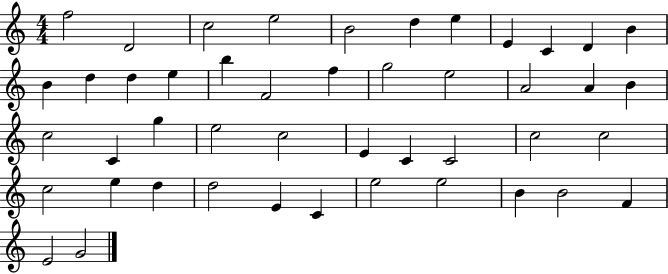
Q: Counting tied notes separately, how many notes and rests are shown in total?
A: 46